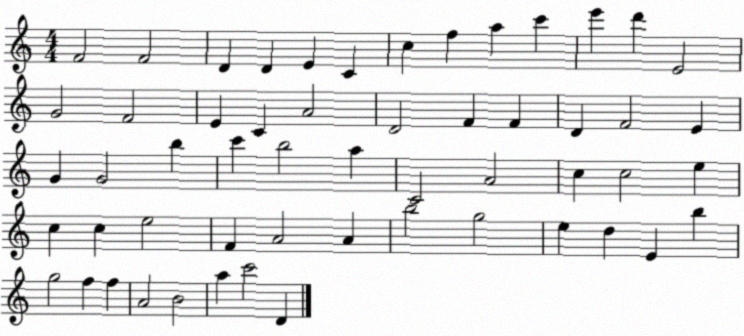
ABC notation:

X:1
T:
M:4/4
L:1/8
K:C
F4 F4 | D2 D2 E2 C2 | c2 f2 a2 c'2 | e'2 d'2 E4 |
G4 F4 | E2 C2 A4 | D4 F2 F2 | D2 F4 E2 |
G2 G4 b2 | c'2 b4 a2 | C4 A4 | c2 c4 e2 |
c2 c2 e4 | F2 A4 A2 | b4 g4 | e2 d2 E2 b2 |
g4 f2 f2 | A4 B4 | a2 c'4 D2 |]